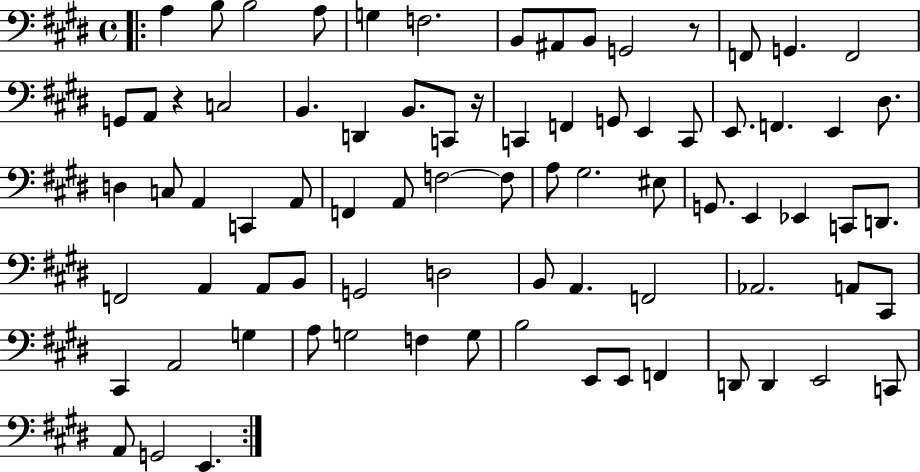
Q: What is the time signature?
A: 4/4